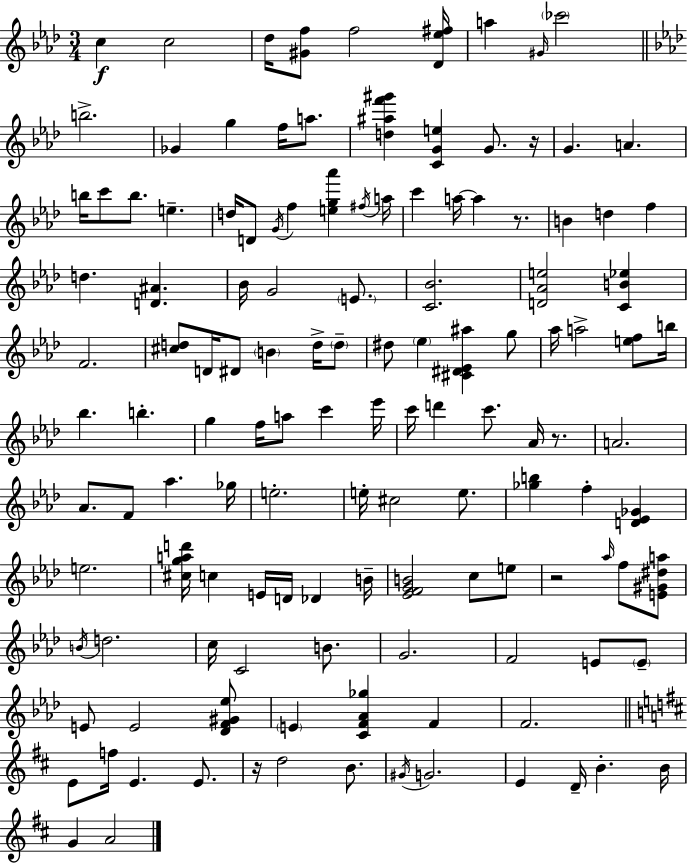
X:1
T:
M:3/4
L:1/8
K:Fm
!f!c2 c4 | d/2 [^Gf] f4 [De^f]/2 | =a2 {^G/2} _c'4 ||
K:Ab
!accent!=b6 | _G2 =g2 f/2 =a3/2 | [=d^af'^g']2 [C=G=e]2 =G3/2 z/2 | G3 =A3 |
=b/2 c' =b3/2 !tenuto!=e3 | =d/2 =D {/G/2} f2 [=ega']2 {/^f/2} =a/2 | c'2 =a/2- =a2 z3/2 | =B2 =d2 f2 |
=d3 [=D^A]3 | B/2 G4 =E3/2 | [CB]6 | [=DA=e]4 [C=B_e]2 |
F6 | [^c=d] =D/2 ^D =B2 !accent!=d/2 !tenuto!=d | ^d e2 [^C^DE^a]2 g | a/2 !accent!=a4 [=ef] =b/2 |
b3 .=b3 | g2 f/2 =a c'2 e'/2 | c'/2 =d'2 c'3/2 A/2 z3/2 | =A6 |
A3/2 F a3 _g/2 | .=e6 | .=e/2 ^c4 =e3/2 | [_g=b]2 .f2 [=DE_G]2 |
=e6 | [^cg=a=d']/2 =c2 =E/2 =D/2 _D2 !tenuto!=B/2 | [EFG=B]4 c =e | z4 {a/2} f [=E^G^d=a] |
{/=B/2} =d6 | c/2 C4 =B3/2 | G6 | F4 =E !tenuto!=E |
=E =E4 [DF^G_e] | =E2 [CFA_g]2 F2 | F6 ||
K:Bm
E =f/2 E3 E3/2 | z/2 d4 B3/2 | {/^G/2} =G6 | E2 !tenuto!D/2 .B3 B/2 |
G2 A4 |]